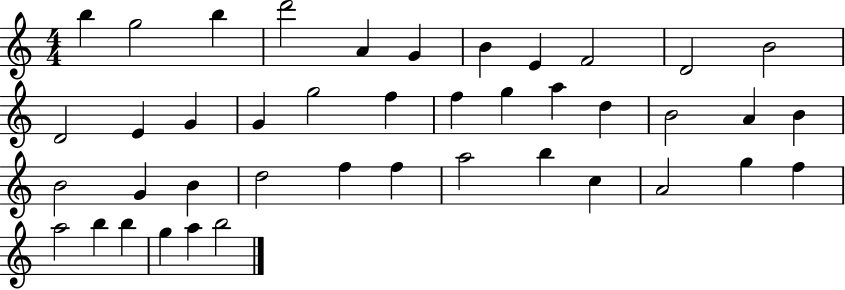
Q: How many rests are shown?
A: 0